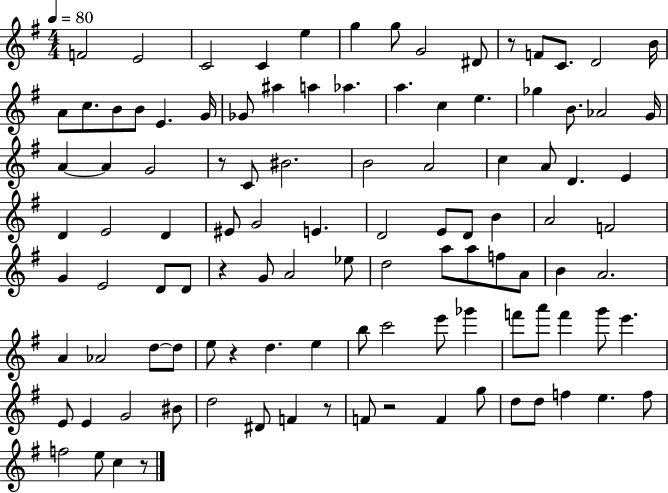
X:1
T:
M:4/4
L:1/8
Q:1/4=80
K:G
=F4 E4 | C4 C2 e2 | g2 g G4 ^D | z =F C3/2 D4 B/2 |
A c3/2 B B E3 G/2 | _G ^a2 =a2 _a3 | a3 c2 e3 | _g2 B3/2 _A4 =G/2 |
A2- A2 G4 | z C ^B6 | B4 A4 | c2 A D3 E2 |
D2 E4 D2 | ^E G4 =E3 | D4 E D B2 | A4 =F4 |
G2 E4 D D | z2 G A4 _e | d4 a a =f A | B2 A6 |
A2 _A4 d- d | e z2 d3 e2 | b c'4 e' _g'2 | =f' a' =f'2 g' e'3 |
E E2 G4 ^B | d4 ^D =F2 z | =F z4 =F2 g | d d =f2 e3 =f |
=f4 e c2 z |]